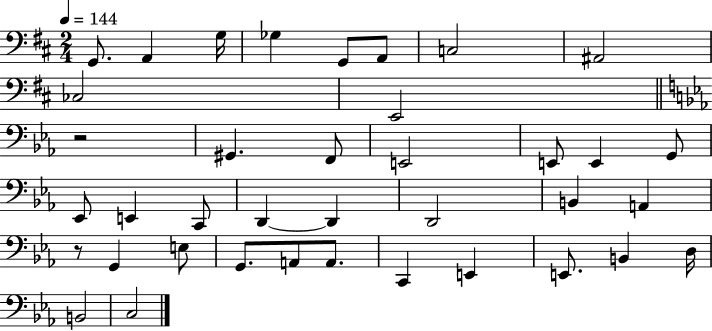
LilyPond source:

{
  \clef bass
  \numericTimeSignature
  \time 2/4
  \key d \major
  \tempo 4 = 144
  g,8. a,4 g16 | ges4 g,8 a,8 | c2 | ais,2 | \break ces2 | e,2 | \bar "||" \break \key ees \major r2 | gis,4. f,8 | e,2 | e,8 e,4 g,8 | \break ees,8 e,4 c,8 | d,4~ d,4 | d,2 | b,4 a,4 | \break r8 g,4 e8 | g,8. a,8 a,8. | c,4 e,4 | e,8. b,4 d16 | \break b,2 | c2 | \bar "|."
}